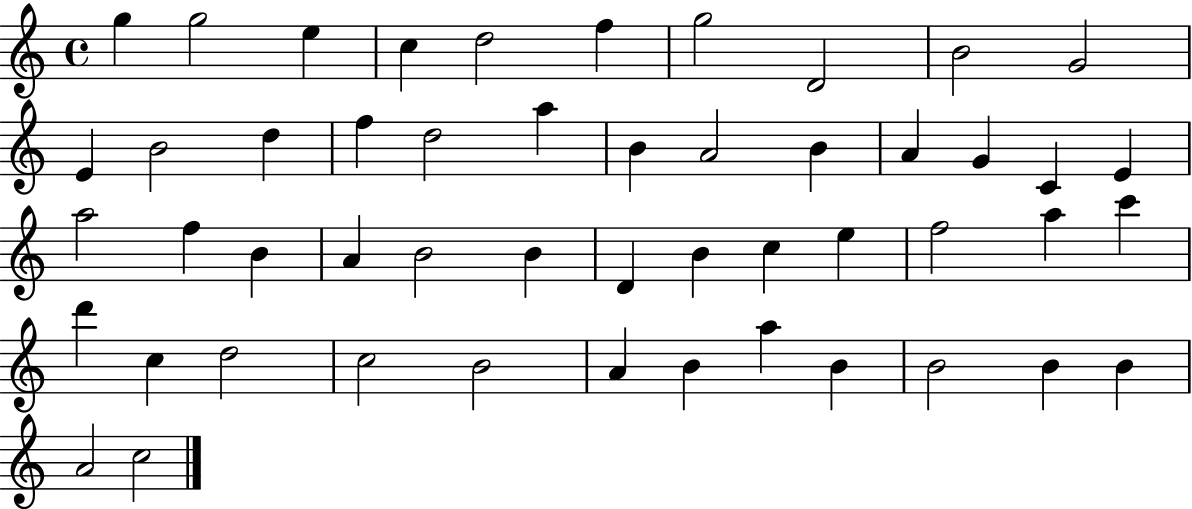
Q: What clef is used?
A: treble